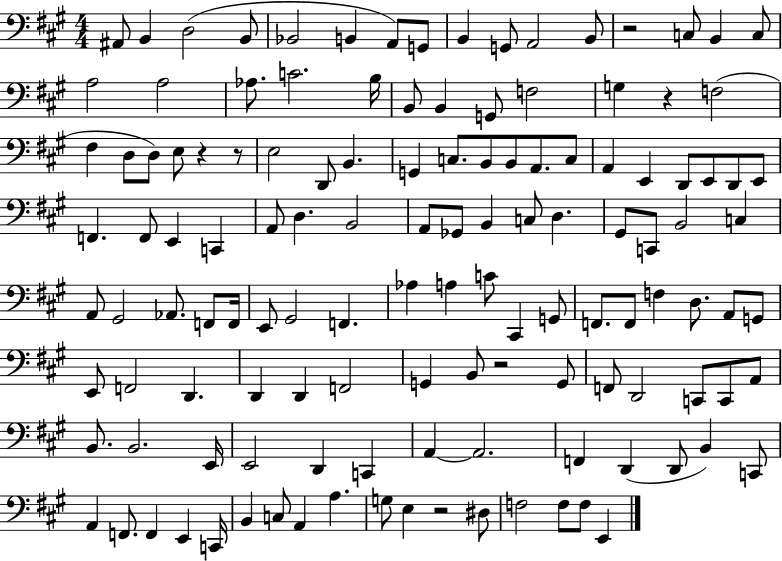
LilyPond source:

{
  \clef bass
  \numericTimeSignature
  \time 4/4
  \key a \major
  ais,8 b,4 d2( b,8 | bes,2 b,4 a,8) g,8 | b,4 g,8 a,2 b,8 | r2 c8 b,4 c8 | \break a2 a2 | aes8. c'2. b16 | b,8 b,4 g,8 f2 | g4 r4 f2( | \break fis4 d8 d8) e8 r4 r8 | e2 d,8 b,4. | g,4 c8. b,8 b,8 a,8. c8 | a,4 e,4 d,8 e,8 d,8 e,8 | \break f,4. f,8 e,4 c,4 | a,8 d4. b,2 | a,8 ges,8 b,4 c8 d4. | gis,8 c,8 b,2 c4 | \break a,8 gis,2 aes,8. f,8 f,16 | e,8 gis,2 f,4. | aes4 a4 c'8 cis,4 g,8 | f,8. f,8 f4 d8. a,8 g,8 | \break e,8 f,2 d,4. | d,4 d,4 f,2 | g,4 b,8 r2 g,8 | f,8 d,2 c,8 c,8 a,8 | \break b,8. b,2. e,16 | e,2 d,4 c,4 | a,4~ a,2. | f,4 d,4( d,8 b,4) c,8 | \break a,4 f,8. f,4 e,4 c,16 | b,4 c8 a,4 a4. | g8 e4 r2 dis8 | f2 f8 f8 e,4 | \break \bar "|."
}